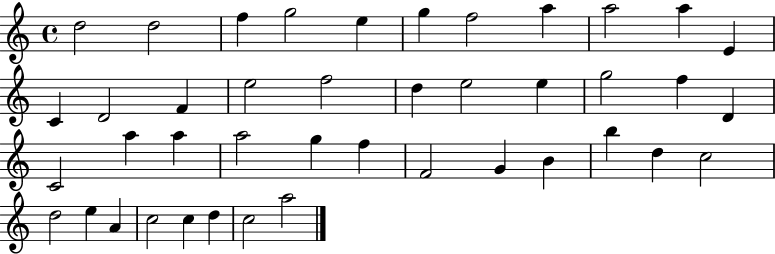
X:1
T:
M:C
L:1/8
K:C
d4 d4 | f2 g4 e2 | g2 f4 a2 | a4 a2 E2 |
C2 D4 F2 | e4 f4 | d2 e4 e2 | g4 f2 D2 |
C4 a2 a2 | a4 g2 f2 | F4 G2 B2 | b2 d2 c4 |
d4 e2 A2 | c4 c2 d2 | c4 a4 |]